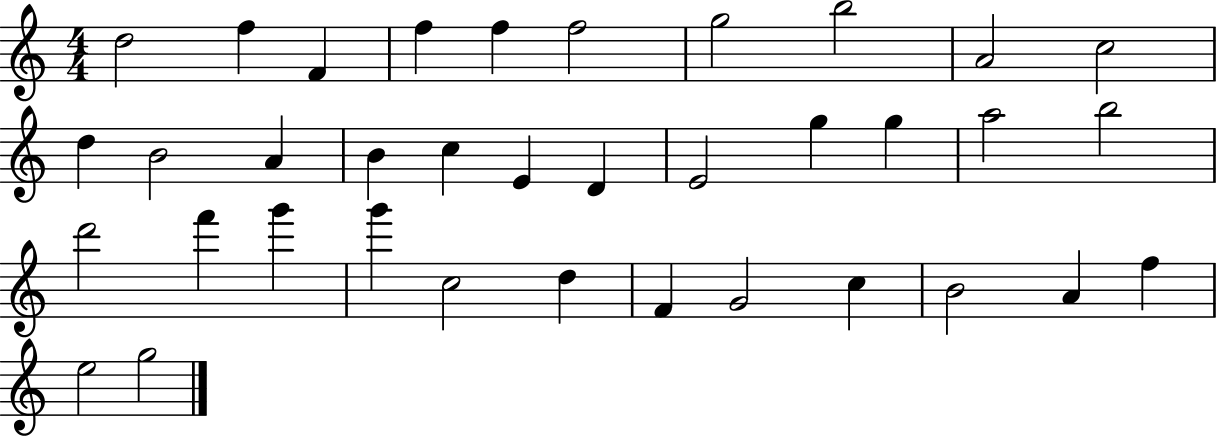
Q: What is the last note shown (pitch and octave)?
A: G5